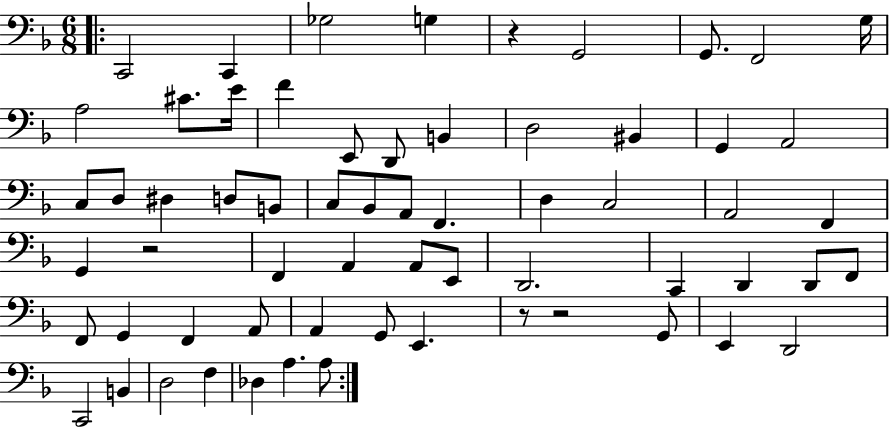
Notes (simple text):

C2/h C2/q Gb3/h G3/q R/q G2/h G2/e. F2/h G3/s A3/h C#4/e. E4/s F4/q E2/e D2/e B2/q D3/h B#2/q G2/q A2/h C3/e D3/e D#3/q D3/e B2/e C3/e Bb2/e A2/e F2/q. D3/q C3/h A2/h F2/q G2/q R/h F2/q A2/q A2/e E2/e D2/h. C2/q D2/q D2/e F2/e F2/e G2/q F2/q A2/e A2/q G2/e E2/q. R/e R/h G2/e E2/q D2/h C2/h B2/q D3/h F3/q Db3/q A3/q. A3/e